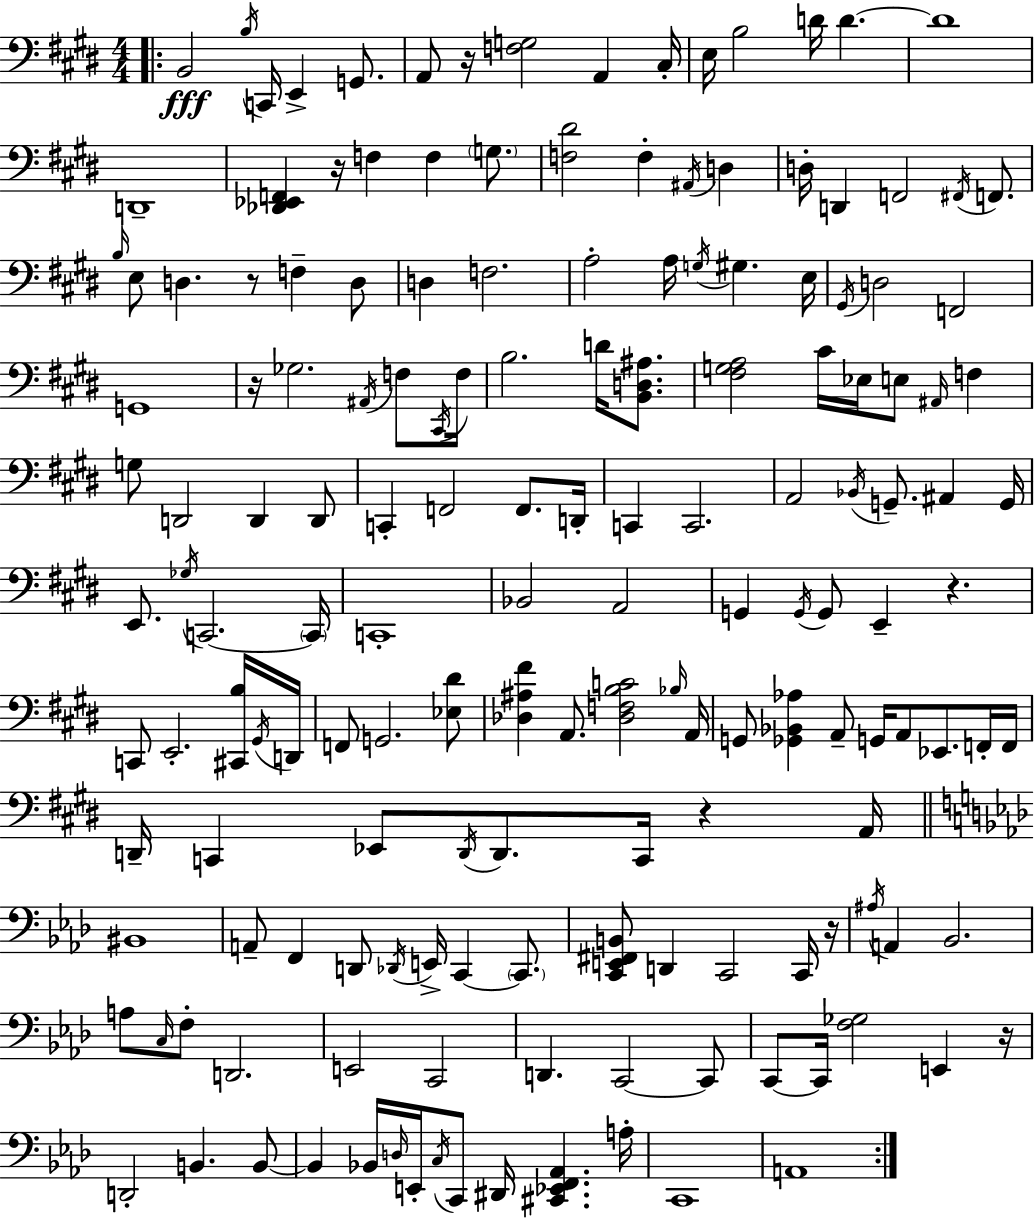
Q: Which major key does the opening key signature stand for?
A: E major